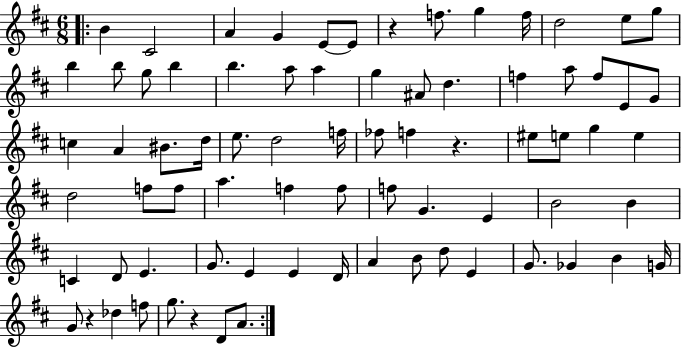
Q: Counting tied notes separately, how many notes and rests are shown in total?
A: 76